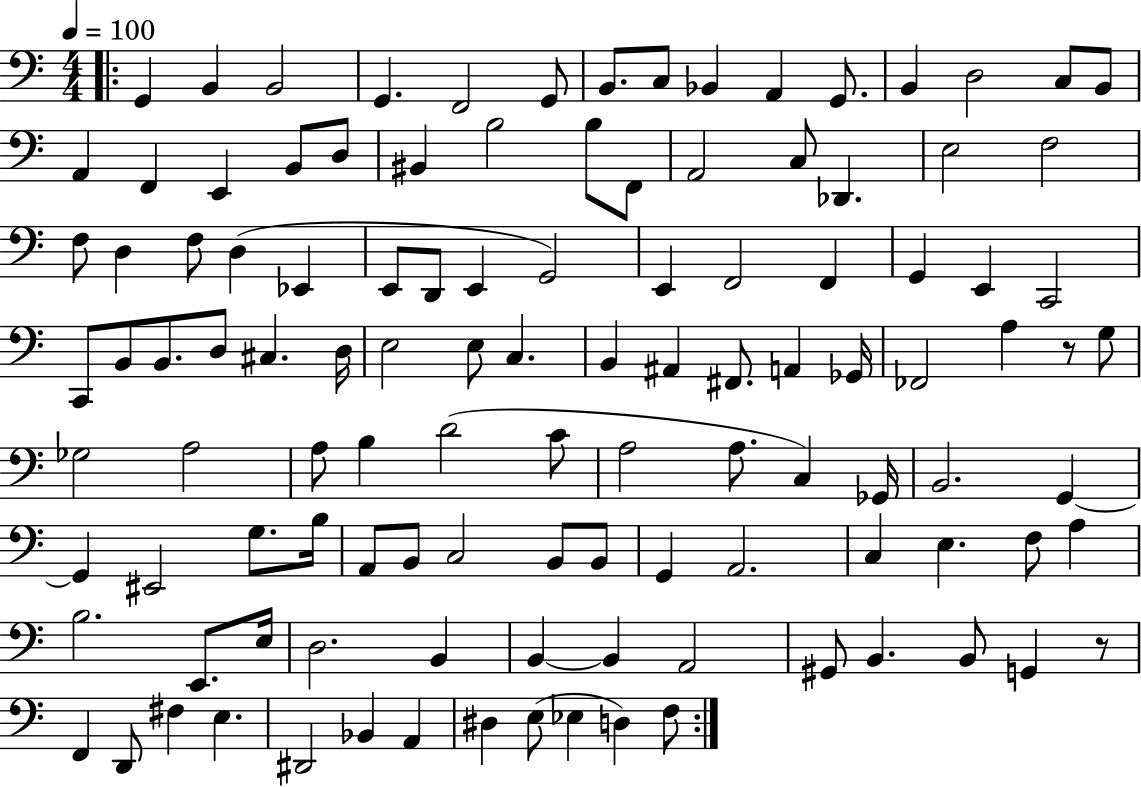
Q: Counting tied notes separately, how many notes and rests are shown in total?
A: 114